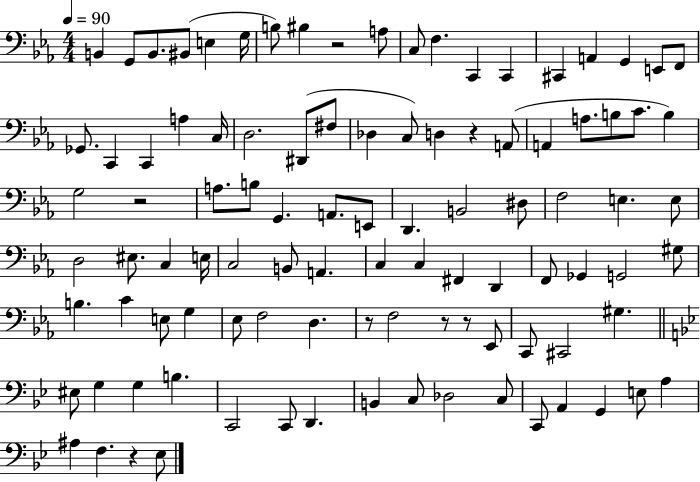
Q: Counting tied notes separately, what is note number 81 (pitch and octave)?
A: D2